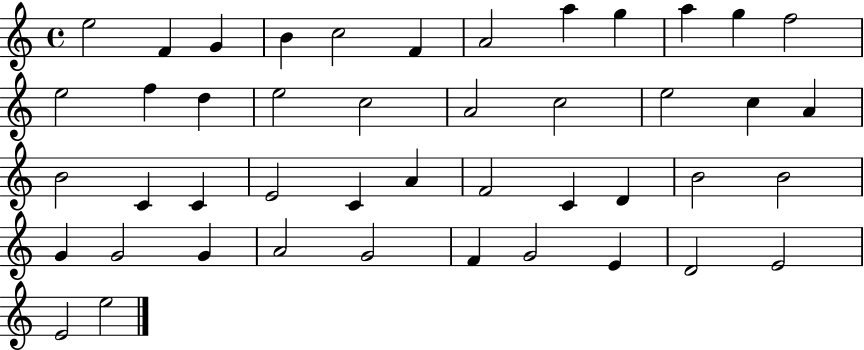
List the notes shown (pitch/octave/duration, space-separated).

E5/h F4/q G4/q B4/q C5/h F4/q A4/h A5/q G5/q A5/q G5/q F5/h E5/h F5/q D5/q E5/h C5/h A4/h C5/h E5/h C5/q A4/q B4/h C4/q C4/q E4/h C4/q A4/q F4/h C4/q D4/q B4/h B4/h G4/q G4/h G4/q A4/h G4/h F4/q G4/h E4/q D4/h E4/h E4/h E5/h